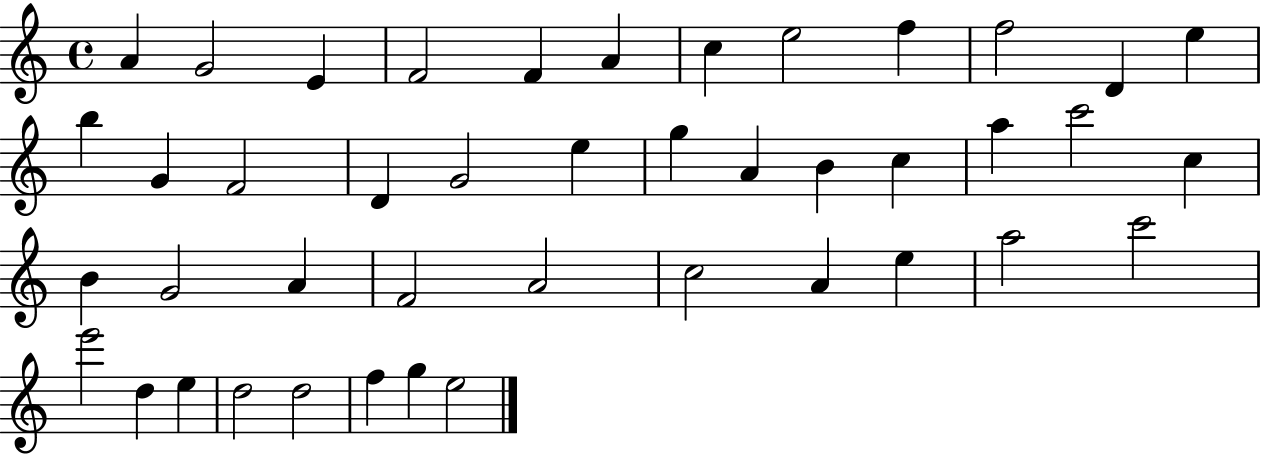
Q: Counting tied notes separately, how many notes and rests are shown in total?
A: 43